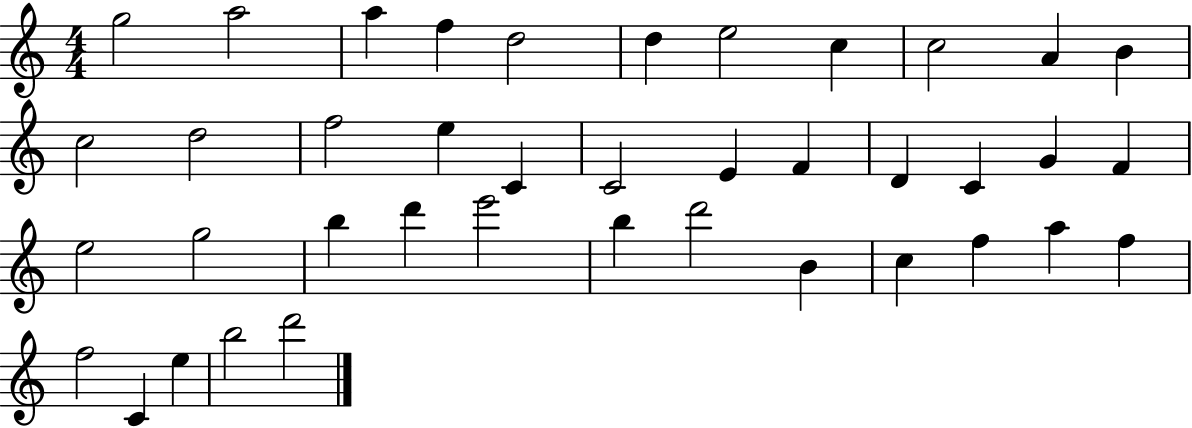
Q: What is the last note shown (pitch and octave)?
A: D6